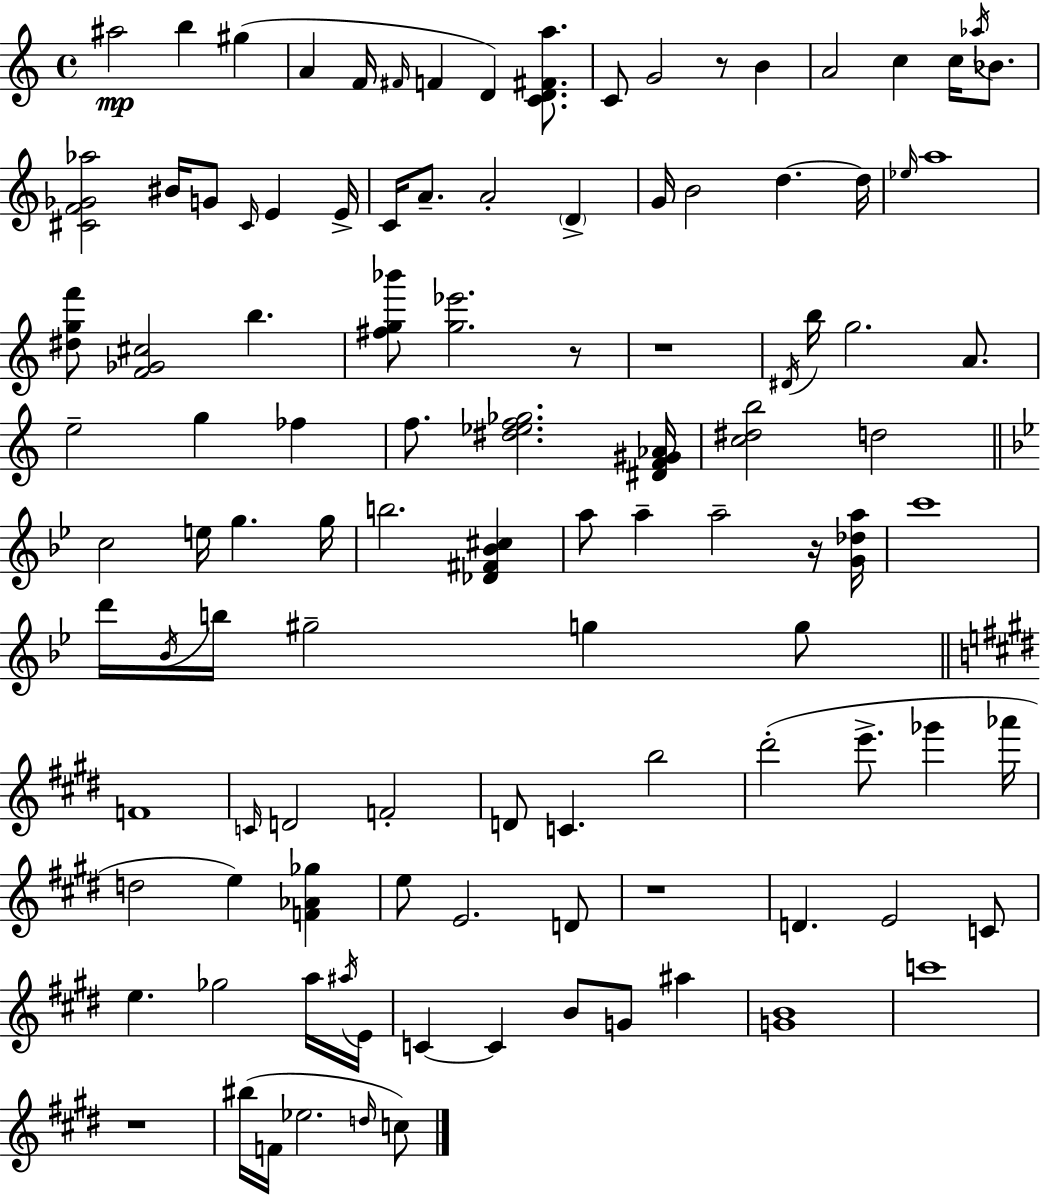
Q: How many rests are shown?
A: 6